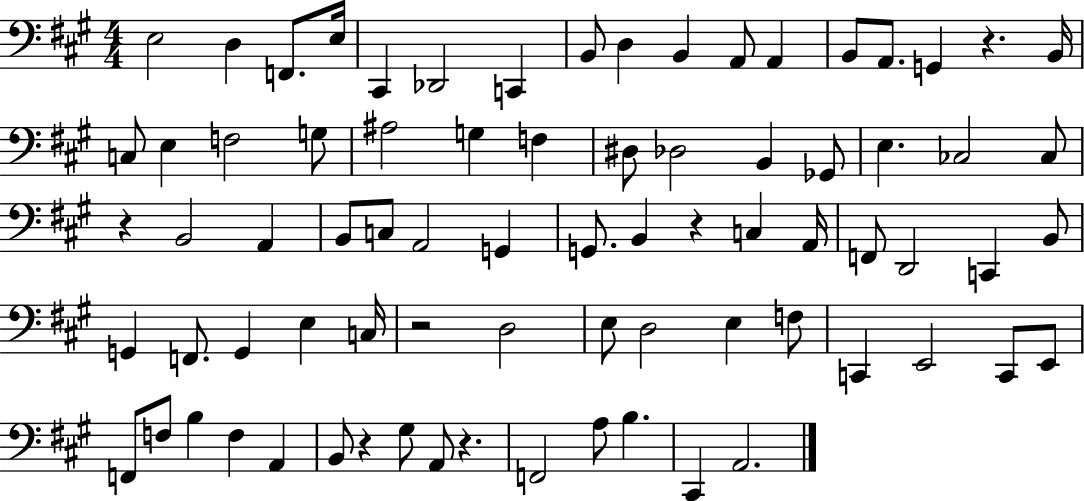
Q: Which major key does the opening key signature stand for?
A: A major